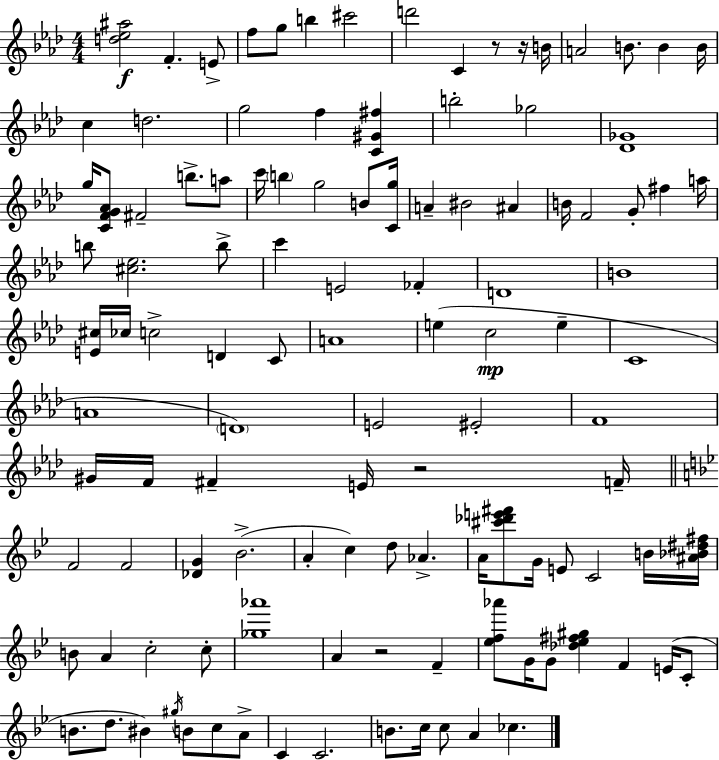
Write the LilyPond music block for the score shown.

{
  \clef treble
  \numericTimeSignature
  \time 4/4
  \key aes \major
  <d'' ees'' ais''>2\f f'4.-. e'8-> | f''8 g''8 b''4 cis'''2 | d'''2 c'4 r8 r16 b'16 | a'2 b'8. b'4 b'16 | \break c''4 d''2. | g''2 f''4 <c' gis' fis''>4 | b''2-. ges''2 | <des' ges'>1 | \break g''16 <c' f' g' aes'>8 fis'2-- b''8.-> a''8 | c'''16 \parenthesize b''4 g''2 b'8 <c' g''>16 | a'4-- bis'2 ais'4 | b'16 f'2 g'8-. fis''4 a''16 | \break b''8 <cis'' ees''>2. b''8-> | c'''4 e'2 fes'4-. | d'1 | b'1 | \break <e' cis''>16 ces''16 c''2-> d'4 c'8 | a'1 | e''4( c''2\mp e''4-- | c'1 | \break a'1 | \parenthesize d'1) | e'2 eis'2-. | f'1 | \break gis'16 f'16 fis'4-- e'16 r2 f'16-- | \bar "||" \break \key bes \major f'2 f'2 | <des' g'>4 bes'2.->( | a'4-. c''4) d''8 aes'4.-> | a'16 <cis''' des''' e''' fis'''>8 g'16 e'8 c'2 b'16 <ais' bes' dis'' fis''>16 | \break b'8 a'4 c''2-. c''8-. | <ges'' aes'''>1 | a'4 r2 f'4-- | <ees'' f'' aes'''>8 g'16 g'8 <des'' ees'' fis'' gis''>4 f'4 e'16( c'8-. | \break b'8. d''8. bis'4) \acciaccatura { gis''16 } b'8 c''8 a'8-> | c'4 c'2. | b'8. c''16 c''8 a'4 ces''4. | \bar "|."
}